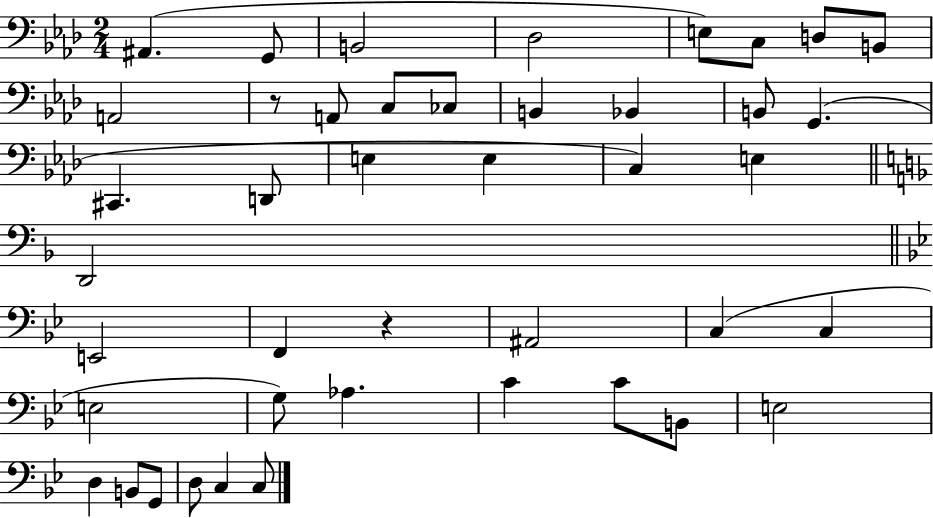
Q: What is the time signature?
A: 2/4